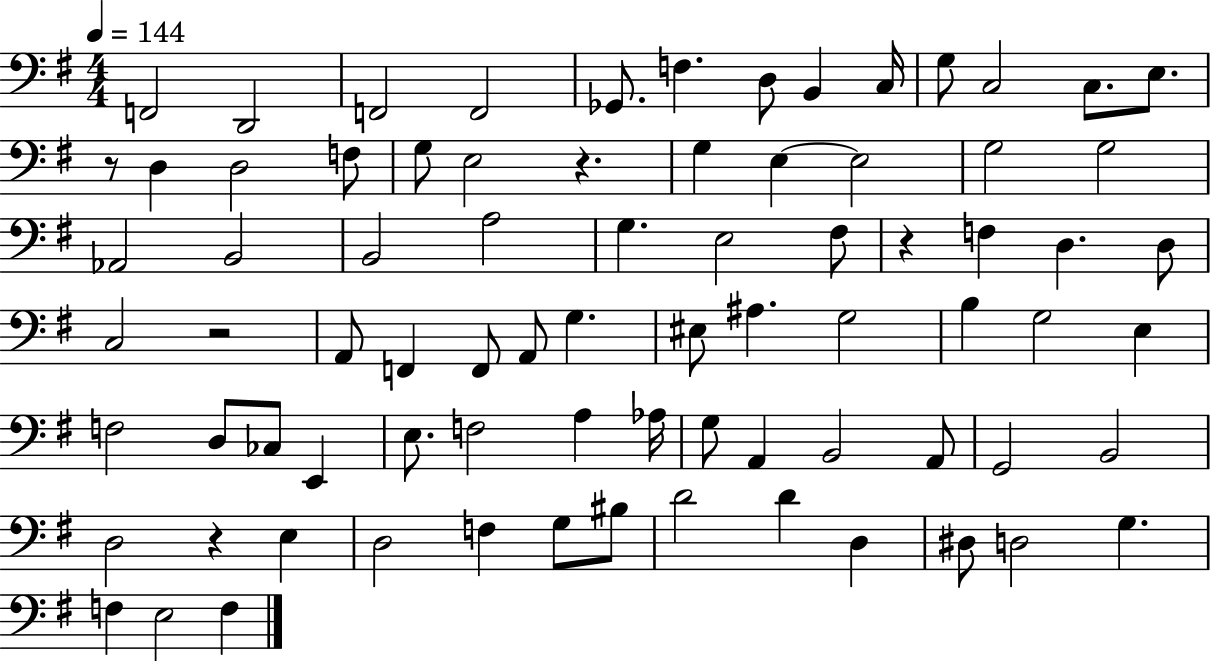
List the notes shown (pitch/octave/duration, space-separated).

F2/h D2/h F2/h F2/h Gb2/e. F3/q. D3/e B2/q C3/s G3/e C3/h C3/e. E3/e. R/e D3/q D3/h F3/e G3/e E3/h R/q. G3/q E3/q E3/h G3/h G3/h Ab2/h B2/h B2/h A3/h G3/q. E3/h F#3/e R/q F3/q D3/q. D3/e C3/h R/h A2/e F2/q F2/e A2/e G3/q. E#3/e A#3/q. G3/h B3/q G3/h E3/q F3/h D3/e Cb3/e E2/q E3/e. F3/h A3/q Ab3/s G3/e A2/q B2/h A2/e G2/h B2/h D3/h R/q E3/q D3/h F3/q G3/e B#3/e D4/h D4/q D3/q D#3/e D3/h G3/q. F3/q E3/h F3/q